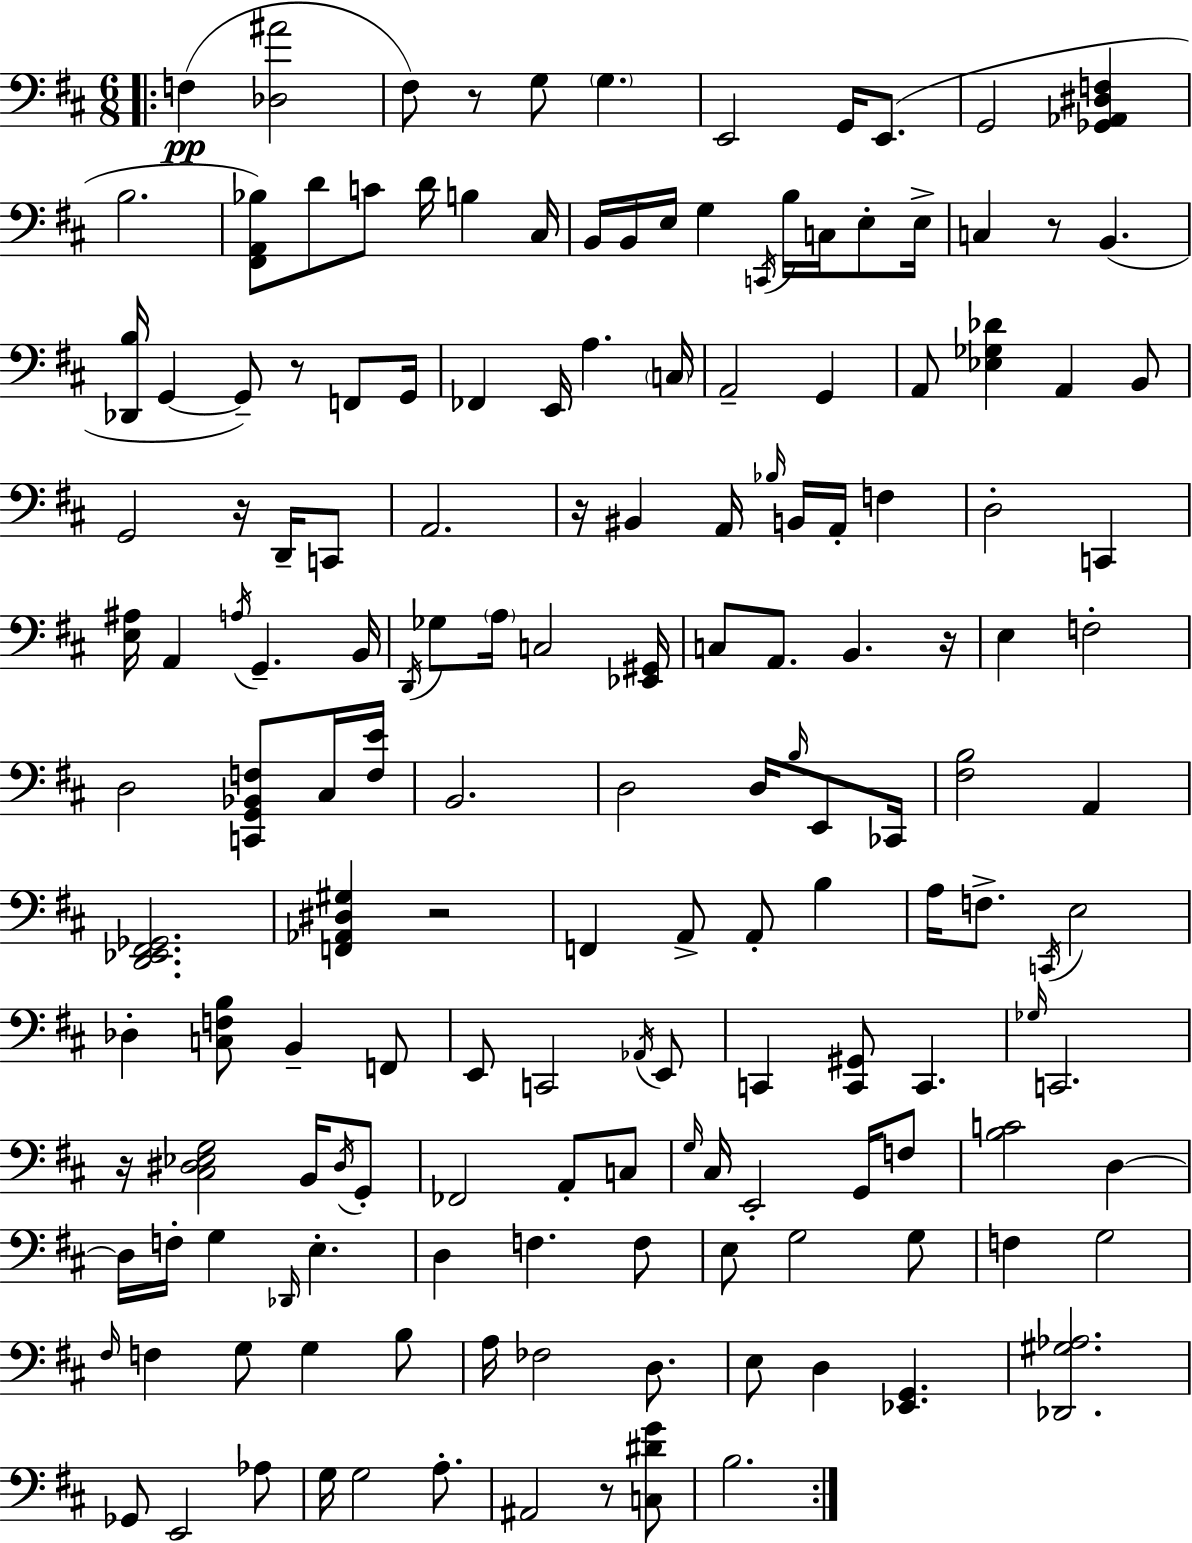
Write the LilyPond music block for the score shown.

{
  \clef bass
  \numericTimeSignature
  \time 6/8
  \key d \major
  \repeat volta 2 { \bar ".|:" f4(\pp <des ais'>2 | fis8) r8 g8 \parenthesize g4. | e,2 g,16 e,8.( | g,2 <ges, aes, dis f>4 | \break b2. | <fis, a, bes>8) d'8 c'8 d'16 b4 cis16 | b,16 b,16 e16 g4 \acciaccatura { c,16 } b16 c16 e8-. e16-> | c4 r8 b,4.( | \break <des, b>16 g,4~ g,8--) r8 f,8 g,16 | fes,4 e,16 a4. \parenthesize c16 | a,2-- g,4 | a,8 <ees ges des'>4 a,4 b,8 | \break g,2 r16 d,16-- c,8 | a,2. | r16 bis,4 a,16 \grace { bes16 } b,16 a,16-. f4 | d2-. c,4 | \break <e ais>16 a,4 \acciaccatura { a16 } g,4.-- b,16 | \acciaccatura { d,16 } ges8 \parenthesize a16 c2 <ees, gis,>16 | c8 a,8. b,4. r16 | e4 f2-. | \break d2 <c, g, bes, f>8 cis16 <f e'>16 | b,2. | d2 d16 \grace { b16 } e,8 ces,16 | <fis b>2 a,4 | \break <d, ees, fis, ges,>2. | <f, aes, dis gis>4 r2 | f,4 a,8-> a,8-. b4 | a16 f8.-> \acciaccatura { c,16 } e2 | \break des4-. <c f b>8 b,4-- f,8 | e,8 c,2 \acciaccatura { aes,16 } e,8 | c,4 <c, gis,>8 c,4. | \grace { ges16 } c,2. | \break r16 <cis dis ees g>2 b,16 \acciaccatura { dis16 } g,8-. | fes,2 a,8-. c8 | \grace { g16 } cis16 e,2-. g,16 f8 | <b c'>2 d4~ | \break d16 f16-. g4 \grace { des,16 } e4.-. | d4 f4. f8 | e8 g2 g8 | f4 g2 | \break \grace { fis16 } f4 g8 g4 b8 | a16 fes2 d8. | e8 d4 <ees, g,>4. | <des, gis aes>2. | \break ges,8 e,2 aes8 | g16 g2 a8.-. | ais,2 r8 <c dis' g'>8 | b2. | \break }
}